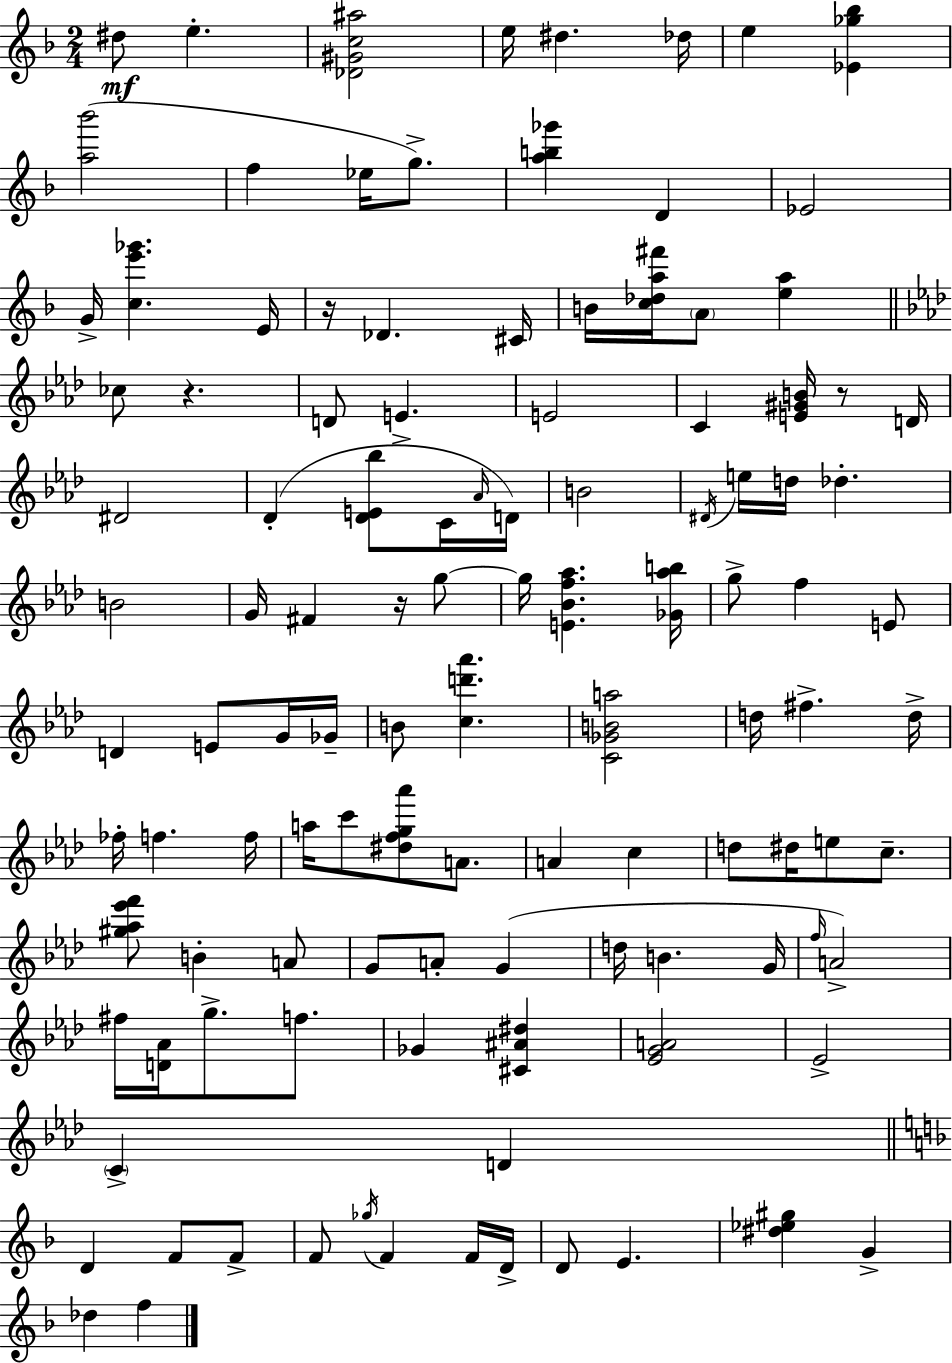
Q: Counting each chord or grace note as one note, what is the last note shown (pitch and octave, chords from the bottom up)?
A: F5